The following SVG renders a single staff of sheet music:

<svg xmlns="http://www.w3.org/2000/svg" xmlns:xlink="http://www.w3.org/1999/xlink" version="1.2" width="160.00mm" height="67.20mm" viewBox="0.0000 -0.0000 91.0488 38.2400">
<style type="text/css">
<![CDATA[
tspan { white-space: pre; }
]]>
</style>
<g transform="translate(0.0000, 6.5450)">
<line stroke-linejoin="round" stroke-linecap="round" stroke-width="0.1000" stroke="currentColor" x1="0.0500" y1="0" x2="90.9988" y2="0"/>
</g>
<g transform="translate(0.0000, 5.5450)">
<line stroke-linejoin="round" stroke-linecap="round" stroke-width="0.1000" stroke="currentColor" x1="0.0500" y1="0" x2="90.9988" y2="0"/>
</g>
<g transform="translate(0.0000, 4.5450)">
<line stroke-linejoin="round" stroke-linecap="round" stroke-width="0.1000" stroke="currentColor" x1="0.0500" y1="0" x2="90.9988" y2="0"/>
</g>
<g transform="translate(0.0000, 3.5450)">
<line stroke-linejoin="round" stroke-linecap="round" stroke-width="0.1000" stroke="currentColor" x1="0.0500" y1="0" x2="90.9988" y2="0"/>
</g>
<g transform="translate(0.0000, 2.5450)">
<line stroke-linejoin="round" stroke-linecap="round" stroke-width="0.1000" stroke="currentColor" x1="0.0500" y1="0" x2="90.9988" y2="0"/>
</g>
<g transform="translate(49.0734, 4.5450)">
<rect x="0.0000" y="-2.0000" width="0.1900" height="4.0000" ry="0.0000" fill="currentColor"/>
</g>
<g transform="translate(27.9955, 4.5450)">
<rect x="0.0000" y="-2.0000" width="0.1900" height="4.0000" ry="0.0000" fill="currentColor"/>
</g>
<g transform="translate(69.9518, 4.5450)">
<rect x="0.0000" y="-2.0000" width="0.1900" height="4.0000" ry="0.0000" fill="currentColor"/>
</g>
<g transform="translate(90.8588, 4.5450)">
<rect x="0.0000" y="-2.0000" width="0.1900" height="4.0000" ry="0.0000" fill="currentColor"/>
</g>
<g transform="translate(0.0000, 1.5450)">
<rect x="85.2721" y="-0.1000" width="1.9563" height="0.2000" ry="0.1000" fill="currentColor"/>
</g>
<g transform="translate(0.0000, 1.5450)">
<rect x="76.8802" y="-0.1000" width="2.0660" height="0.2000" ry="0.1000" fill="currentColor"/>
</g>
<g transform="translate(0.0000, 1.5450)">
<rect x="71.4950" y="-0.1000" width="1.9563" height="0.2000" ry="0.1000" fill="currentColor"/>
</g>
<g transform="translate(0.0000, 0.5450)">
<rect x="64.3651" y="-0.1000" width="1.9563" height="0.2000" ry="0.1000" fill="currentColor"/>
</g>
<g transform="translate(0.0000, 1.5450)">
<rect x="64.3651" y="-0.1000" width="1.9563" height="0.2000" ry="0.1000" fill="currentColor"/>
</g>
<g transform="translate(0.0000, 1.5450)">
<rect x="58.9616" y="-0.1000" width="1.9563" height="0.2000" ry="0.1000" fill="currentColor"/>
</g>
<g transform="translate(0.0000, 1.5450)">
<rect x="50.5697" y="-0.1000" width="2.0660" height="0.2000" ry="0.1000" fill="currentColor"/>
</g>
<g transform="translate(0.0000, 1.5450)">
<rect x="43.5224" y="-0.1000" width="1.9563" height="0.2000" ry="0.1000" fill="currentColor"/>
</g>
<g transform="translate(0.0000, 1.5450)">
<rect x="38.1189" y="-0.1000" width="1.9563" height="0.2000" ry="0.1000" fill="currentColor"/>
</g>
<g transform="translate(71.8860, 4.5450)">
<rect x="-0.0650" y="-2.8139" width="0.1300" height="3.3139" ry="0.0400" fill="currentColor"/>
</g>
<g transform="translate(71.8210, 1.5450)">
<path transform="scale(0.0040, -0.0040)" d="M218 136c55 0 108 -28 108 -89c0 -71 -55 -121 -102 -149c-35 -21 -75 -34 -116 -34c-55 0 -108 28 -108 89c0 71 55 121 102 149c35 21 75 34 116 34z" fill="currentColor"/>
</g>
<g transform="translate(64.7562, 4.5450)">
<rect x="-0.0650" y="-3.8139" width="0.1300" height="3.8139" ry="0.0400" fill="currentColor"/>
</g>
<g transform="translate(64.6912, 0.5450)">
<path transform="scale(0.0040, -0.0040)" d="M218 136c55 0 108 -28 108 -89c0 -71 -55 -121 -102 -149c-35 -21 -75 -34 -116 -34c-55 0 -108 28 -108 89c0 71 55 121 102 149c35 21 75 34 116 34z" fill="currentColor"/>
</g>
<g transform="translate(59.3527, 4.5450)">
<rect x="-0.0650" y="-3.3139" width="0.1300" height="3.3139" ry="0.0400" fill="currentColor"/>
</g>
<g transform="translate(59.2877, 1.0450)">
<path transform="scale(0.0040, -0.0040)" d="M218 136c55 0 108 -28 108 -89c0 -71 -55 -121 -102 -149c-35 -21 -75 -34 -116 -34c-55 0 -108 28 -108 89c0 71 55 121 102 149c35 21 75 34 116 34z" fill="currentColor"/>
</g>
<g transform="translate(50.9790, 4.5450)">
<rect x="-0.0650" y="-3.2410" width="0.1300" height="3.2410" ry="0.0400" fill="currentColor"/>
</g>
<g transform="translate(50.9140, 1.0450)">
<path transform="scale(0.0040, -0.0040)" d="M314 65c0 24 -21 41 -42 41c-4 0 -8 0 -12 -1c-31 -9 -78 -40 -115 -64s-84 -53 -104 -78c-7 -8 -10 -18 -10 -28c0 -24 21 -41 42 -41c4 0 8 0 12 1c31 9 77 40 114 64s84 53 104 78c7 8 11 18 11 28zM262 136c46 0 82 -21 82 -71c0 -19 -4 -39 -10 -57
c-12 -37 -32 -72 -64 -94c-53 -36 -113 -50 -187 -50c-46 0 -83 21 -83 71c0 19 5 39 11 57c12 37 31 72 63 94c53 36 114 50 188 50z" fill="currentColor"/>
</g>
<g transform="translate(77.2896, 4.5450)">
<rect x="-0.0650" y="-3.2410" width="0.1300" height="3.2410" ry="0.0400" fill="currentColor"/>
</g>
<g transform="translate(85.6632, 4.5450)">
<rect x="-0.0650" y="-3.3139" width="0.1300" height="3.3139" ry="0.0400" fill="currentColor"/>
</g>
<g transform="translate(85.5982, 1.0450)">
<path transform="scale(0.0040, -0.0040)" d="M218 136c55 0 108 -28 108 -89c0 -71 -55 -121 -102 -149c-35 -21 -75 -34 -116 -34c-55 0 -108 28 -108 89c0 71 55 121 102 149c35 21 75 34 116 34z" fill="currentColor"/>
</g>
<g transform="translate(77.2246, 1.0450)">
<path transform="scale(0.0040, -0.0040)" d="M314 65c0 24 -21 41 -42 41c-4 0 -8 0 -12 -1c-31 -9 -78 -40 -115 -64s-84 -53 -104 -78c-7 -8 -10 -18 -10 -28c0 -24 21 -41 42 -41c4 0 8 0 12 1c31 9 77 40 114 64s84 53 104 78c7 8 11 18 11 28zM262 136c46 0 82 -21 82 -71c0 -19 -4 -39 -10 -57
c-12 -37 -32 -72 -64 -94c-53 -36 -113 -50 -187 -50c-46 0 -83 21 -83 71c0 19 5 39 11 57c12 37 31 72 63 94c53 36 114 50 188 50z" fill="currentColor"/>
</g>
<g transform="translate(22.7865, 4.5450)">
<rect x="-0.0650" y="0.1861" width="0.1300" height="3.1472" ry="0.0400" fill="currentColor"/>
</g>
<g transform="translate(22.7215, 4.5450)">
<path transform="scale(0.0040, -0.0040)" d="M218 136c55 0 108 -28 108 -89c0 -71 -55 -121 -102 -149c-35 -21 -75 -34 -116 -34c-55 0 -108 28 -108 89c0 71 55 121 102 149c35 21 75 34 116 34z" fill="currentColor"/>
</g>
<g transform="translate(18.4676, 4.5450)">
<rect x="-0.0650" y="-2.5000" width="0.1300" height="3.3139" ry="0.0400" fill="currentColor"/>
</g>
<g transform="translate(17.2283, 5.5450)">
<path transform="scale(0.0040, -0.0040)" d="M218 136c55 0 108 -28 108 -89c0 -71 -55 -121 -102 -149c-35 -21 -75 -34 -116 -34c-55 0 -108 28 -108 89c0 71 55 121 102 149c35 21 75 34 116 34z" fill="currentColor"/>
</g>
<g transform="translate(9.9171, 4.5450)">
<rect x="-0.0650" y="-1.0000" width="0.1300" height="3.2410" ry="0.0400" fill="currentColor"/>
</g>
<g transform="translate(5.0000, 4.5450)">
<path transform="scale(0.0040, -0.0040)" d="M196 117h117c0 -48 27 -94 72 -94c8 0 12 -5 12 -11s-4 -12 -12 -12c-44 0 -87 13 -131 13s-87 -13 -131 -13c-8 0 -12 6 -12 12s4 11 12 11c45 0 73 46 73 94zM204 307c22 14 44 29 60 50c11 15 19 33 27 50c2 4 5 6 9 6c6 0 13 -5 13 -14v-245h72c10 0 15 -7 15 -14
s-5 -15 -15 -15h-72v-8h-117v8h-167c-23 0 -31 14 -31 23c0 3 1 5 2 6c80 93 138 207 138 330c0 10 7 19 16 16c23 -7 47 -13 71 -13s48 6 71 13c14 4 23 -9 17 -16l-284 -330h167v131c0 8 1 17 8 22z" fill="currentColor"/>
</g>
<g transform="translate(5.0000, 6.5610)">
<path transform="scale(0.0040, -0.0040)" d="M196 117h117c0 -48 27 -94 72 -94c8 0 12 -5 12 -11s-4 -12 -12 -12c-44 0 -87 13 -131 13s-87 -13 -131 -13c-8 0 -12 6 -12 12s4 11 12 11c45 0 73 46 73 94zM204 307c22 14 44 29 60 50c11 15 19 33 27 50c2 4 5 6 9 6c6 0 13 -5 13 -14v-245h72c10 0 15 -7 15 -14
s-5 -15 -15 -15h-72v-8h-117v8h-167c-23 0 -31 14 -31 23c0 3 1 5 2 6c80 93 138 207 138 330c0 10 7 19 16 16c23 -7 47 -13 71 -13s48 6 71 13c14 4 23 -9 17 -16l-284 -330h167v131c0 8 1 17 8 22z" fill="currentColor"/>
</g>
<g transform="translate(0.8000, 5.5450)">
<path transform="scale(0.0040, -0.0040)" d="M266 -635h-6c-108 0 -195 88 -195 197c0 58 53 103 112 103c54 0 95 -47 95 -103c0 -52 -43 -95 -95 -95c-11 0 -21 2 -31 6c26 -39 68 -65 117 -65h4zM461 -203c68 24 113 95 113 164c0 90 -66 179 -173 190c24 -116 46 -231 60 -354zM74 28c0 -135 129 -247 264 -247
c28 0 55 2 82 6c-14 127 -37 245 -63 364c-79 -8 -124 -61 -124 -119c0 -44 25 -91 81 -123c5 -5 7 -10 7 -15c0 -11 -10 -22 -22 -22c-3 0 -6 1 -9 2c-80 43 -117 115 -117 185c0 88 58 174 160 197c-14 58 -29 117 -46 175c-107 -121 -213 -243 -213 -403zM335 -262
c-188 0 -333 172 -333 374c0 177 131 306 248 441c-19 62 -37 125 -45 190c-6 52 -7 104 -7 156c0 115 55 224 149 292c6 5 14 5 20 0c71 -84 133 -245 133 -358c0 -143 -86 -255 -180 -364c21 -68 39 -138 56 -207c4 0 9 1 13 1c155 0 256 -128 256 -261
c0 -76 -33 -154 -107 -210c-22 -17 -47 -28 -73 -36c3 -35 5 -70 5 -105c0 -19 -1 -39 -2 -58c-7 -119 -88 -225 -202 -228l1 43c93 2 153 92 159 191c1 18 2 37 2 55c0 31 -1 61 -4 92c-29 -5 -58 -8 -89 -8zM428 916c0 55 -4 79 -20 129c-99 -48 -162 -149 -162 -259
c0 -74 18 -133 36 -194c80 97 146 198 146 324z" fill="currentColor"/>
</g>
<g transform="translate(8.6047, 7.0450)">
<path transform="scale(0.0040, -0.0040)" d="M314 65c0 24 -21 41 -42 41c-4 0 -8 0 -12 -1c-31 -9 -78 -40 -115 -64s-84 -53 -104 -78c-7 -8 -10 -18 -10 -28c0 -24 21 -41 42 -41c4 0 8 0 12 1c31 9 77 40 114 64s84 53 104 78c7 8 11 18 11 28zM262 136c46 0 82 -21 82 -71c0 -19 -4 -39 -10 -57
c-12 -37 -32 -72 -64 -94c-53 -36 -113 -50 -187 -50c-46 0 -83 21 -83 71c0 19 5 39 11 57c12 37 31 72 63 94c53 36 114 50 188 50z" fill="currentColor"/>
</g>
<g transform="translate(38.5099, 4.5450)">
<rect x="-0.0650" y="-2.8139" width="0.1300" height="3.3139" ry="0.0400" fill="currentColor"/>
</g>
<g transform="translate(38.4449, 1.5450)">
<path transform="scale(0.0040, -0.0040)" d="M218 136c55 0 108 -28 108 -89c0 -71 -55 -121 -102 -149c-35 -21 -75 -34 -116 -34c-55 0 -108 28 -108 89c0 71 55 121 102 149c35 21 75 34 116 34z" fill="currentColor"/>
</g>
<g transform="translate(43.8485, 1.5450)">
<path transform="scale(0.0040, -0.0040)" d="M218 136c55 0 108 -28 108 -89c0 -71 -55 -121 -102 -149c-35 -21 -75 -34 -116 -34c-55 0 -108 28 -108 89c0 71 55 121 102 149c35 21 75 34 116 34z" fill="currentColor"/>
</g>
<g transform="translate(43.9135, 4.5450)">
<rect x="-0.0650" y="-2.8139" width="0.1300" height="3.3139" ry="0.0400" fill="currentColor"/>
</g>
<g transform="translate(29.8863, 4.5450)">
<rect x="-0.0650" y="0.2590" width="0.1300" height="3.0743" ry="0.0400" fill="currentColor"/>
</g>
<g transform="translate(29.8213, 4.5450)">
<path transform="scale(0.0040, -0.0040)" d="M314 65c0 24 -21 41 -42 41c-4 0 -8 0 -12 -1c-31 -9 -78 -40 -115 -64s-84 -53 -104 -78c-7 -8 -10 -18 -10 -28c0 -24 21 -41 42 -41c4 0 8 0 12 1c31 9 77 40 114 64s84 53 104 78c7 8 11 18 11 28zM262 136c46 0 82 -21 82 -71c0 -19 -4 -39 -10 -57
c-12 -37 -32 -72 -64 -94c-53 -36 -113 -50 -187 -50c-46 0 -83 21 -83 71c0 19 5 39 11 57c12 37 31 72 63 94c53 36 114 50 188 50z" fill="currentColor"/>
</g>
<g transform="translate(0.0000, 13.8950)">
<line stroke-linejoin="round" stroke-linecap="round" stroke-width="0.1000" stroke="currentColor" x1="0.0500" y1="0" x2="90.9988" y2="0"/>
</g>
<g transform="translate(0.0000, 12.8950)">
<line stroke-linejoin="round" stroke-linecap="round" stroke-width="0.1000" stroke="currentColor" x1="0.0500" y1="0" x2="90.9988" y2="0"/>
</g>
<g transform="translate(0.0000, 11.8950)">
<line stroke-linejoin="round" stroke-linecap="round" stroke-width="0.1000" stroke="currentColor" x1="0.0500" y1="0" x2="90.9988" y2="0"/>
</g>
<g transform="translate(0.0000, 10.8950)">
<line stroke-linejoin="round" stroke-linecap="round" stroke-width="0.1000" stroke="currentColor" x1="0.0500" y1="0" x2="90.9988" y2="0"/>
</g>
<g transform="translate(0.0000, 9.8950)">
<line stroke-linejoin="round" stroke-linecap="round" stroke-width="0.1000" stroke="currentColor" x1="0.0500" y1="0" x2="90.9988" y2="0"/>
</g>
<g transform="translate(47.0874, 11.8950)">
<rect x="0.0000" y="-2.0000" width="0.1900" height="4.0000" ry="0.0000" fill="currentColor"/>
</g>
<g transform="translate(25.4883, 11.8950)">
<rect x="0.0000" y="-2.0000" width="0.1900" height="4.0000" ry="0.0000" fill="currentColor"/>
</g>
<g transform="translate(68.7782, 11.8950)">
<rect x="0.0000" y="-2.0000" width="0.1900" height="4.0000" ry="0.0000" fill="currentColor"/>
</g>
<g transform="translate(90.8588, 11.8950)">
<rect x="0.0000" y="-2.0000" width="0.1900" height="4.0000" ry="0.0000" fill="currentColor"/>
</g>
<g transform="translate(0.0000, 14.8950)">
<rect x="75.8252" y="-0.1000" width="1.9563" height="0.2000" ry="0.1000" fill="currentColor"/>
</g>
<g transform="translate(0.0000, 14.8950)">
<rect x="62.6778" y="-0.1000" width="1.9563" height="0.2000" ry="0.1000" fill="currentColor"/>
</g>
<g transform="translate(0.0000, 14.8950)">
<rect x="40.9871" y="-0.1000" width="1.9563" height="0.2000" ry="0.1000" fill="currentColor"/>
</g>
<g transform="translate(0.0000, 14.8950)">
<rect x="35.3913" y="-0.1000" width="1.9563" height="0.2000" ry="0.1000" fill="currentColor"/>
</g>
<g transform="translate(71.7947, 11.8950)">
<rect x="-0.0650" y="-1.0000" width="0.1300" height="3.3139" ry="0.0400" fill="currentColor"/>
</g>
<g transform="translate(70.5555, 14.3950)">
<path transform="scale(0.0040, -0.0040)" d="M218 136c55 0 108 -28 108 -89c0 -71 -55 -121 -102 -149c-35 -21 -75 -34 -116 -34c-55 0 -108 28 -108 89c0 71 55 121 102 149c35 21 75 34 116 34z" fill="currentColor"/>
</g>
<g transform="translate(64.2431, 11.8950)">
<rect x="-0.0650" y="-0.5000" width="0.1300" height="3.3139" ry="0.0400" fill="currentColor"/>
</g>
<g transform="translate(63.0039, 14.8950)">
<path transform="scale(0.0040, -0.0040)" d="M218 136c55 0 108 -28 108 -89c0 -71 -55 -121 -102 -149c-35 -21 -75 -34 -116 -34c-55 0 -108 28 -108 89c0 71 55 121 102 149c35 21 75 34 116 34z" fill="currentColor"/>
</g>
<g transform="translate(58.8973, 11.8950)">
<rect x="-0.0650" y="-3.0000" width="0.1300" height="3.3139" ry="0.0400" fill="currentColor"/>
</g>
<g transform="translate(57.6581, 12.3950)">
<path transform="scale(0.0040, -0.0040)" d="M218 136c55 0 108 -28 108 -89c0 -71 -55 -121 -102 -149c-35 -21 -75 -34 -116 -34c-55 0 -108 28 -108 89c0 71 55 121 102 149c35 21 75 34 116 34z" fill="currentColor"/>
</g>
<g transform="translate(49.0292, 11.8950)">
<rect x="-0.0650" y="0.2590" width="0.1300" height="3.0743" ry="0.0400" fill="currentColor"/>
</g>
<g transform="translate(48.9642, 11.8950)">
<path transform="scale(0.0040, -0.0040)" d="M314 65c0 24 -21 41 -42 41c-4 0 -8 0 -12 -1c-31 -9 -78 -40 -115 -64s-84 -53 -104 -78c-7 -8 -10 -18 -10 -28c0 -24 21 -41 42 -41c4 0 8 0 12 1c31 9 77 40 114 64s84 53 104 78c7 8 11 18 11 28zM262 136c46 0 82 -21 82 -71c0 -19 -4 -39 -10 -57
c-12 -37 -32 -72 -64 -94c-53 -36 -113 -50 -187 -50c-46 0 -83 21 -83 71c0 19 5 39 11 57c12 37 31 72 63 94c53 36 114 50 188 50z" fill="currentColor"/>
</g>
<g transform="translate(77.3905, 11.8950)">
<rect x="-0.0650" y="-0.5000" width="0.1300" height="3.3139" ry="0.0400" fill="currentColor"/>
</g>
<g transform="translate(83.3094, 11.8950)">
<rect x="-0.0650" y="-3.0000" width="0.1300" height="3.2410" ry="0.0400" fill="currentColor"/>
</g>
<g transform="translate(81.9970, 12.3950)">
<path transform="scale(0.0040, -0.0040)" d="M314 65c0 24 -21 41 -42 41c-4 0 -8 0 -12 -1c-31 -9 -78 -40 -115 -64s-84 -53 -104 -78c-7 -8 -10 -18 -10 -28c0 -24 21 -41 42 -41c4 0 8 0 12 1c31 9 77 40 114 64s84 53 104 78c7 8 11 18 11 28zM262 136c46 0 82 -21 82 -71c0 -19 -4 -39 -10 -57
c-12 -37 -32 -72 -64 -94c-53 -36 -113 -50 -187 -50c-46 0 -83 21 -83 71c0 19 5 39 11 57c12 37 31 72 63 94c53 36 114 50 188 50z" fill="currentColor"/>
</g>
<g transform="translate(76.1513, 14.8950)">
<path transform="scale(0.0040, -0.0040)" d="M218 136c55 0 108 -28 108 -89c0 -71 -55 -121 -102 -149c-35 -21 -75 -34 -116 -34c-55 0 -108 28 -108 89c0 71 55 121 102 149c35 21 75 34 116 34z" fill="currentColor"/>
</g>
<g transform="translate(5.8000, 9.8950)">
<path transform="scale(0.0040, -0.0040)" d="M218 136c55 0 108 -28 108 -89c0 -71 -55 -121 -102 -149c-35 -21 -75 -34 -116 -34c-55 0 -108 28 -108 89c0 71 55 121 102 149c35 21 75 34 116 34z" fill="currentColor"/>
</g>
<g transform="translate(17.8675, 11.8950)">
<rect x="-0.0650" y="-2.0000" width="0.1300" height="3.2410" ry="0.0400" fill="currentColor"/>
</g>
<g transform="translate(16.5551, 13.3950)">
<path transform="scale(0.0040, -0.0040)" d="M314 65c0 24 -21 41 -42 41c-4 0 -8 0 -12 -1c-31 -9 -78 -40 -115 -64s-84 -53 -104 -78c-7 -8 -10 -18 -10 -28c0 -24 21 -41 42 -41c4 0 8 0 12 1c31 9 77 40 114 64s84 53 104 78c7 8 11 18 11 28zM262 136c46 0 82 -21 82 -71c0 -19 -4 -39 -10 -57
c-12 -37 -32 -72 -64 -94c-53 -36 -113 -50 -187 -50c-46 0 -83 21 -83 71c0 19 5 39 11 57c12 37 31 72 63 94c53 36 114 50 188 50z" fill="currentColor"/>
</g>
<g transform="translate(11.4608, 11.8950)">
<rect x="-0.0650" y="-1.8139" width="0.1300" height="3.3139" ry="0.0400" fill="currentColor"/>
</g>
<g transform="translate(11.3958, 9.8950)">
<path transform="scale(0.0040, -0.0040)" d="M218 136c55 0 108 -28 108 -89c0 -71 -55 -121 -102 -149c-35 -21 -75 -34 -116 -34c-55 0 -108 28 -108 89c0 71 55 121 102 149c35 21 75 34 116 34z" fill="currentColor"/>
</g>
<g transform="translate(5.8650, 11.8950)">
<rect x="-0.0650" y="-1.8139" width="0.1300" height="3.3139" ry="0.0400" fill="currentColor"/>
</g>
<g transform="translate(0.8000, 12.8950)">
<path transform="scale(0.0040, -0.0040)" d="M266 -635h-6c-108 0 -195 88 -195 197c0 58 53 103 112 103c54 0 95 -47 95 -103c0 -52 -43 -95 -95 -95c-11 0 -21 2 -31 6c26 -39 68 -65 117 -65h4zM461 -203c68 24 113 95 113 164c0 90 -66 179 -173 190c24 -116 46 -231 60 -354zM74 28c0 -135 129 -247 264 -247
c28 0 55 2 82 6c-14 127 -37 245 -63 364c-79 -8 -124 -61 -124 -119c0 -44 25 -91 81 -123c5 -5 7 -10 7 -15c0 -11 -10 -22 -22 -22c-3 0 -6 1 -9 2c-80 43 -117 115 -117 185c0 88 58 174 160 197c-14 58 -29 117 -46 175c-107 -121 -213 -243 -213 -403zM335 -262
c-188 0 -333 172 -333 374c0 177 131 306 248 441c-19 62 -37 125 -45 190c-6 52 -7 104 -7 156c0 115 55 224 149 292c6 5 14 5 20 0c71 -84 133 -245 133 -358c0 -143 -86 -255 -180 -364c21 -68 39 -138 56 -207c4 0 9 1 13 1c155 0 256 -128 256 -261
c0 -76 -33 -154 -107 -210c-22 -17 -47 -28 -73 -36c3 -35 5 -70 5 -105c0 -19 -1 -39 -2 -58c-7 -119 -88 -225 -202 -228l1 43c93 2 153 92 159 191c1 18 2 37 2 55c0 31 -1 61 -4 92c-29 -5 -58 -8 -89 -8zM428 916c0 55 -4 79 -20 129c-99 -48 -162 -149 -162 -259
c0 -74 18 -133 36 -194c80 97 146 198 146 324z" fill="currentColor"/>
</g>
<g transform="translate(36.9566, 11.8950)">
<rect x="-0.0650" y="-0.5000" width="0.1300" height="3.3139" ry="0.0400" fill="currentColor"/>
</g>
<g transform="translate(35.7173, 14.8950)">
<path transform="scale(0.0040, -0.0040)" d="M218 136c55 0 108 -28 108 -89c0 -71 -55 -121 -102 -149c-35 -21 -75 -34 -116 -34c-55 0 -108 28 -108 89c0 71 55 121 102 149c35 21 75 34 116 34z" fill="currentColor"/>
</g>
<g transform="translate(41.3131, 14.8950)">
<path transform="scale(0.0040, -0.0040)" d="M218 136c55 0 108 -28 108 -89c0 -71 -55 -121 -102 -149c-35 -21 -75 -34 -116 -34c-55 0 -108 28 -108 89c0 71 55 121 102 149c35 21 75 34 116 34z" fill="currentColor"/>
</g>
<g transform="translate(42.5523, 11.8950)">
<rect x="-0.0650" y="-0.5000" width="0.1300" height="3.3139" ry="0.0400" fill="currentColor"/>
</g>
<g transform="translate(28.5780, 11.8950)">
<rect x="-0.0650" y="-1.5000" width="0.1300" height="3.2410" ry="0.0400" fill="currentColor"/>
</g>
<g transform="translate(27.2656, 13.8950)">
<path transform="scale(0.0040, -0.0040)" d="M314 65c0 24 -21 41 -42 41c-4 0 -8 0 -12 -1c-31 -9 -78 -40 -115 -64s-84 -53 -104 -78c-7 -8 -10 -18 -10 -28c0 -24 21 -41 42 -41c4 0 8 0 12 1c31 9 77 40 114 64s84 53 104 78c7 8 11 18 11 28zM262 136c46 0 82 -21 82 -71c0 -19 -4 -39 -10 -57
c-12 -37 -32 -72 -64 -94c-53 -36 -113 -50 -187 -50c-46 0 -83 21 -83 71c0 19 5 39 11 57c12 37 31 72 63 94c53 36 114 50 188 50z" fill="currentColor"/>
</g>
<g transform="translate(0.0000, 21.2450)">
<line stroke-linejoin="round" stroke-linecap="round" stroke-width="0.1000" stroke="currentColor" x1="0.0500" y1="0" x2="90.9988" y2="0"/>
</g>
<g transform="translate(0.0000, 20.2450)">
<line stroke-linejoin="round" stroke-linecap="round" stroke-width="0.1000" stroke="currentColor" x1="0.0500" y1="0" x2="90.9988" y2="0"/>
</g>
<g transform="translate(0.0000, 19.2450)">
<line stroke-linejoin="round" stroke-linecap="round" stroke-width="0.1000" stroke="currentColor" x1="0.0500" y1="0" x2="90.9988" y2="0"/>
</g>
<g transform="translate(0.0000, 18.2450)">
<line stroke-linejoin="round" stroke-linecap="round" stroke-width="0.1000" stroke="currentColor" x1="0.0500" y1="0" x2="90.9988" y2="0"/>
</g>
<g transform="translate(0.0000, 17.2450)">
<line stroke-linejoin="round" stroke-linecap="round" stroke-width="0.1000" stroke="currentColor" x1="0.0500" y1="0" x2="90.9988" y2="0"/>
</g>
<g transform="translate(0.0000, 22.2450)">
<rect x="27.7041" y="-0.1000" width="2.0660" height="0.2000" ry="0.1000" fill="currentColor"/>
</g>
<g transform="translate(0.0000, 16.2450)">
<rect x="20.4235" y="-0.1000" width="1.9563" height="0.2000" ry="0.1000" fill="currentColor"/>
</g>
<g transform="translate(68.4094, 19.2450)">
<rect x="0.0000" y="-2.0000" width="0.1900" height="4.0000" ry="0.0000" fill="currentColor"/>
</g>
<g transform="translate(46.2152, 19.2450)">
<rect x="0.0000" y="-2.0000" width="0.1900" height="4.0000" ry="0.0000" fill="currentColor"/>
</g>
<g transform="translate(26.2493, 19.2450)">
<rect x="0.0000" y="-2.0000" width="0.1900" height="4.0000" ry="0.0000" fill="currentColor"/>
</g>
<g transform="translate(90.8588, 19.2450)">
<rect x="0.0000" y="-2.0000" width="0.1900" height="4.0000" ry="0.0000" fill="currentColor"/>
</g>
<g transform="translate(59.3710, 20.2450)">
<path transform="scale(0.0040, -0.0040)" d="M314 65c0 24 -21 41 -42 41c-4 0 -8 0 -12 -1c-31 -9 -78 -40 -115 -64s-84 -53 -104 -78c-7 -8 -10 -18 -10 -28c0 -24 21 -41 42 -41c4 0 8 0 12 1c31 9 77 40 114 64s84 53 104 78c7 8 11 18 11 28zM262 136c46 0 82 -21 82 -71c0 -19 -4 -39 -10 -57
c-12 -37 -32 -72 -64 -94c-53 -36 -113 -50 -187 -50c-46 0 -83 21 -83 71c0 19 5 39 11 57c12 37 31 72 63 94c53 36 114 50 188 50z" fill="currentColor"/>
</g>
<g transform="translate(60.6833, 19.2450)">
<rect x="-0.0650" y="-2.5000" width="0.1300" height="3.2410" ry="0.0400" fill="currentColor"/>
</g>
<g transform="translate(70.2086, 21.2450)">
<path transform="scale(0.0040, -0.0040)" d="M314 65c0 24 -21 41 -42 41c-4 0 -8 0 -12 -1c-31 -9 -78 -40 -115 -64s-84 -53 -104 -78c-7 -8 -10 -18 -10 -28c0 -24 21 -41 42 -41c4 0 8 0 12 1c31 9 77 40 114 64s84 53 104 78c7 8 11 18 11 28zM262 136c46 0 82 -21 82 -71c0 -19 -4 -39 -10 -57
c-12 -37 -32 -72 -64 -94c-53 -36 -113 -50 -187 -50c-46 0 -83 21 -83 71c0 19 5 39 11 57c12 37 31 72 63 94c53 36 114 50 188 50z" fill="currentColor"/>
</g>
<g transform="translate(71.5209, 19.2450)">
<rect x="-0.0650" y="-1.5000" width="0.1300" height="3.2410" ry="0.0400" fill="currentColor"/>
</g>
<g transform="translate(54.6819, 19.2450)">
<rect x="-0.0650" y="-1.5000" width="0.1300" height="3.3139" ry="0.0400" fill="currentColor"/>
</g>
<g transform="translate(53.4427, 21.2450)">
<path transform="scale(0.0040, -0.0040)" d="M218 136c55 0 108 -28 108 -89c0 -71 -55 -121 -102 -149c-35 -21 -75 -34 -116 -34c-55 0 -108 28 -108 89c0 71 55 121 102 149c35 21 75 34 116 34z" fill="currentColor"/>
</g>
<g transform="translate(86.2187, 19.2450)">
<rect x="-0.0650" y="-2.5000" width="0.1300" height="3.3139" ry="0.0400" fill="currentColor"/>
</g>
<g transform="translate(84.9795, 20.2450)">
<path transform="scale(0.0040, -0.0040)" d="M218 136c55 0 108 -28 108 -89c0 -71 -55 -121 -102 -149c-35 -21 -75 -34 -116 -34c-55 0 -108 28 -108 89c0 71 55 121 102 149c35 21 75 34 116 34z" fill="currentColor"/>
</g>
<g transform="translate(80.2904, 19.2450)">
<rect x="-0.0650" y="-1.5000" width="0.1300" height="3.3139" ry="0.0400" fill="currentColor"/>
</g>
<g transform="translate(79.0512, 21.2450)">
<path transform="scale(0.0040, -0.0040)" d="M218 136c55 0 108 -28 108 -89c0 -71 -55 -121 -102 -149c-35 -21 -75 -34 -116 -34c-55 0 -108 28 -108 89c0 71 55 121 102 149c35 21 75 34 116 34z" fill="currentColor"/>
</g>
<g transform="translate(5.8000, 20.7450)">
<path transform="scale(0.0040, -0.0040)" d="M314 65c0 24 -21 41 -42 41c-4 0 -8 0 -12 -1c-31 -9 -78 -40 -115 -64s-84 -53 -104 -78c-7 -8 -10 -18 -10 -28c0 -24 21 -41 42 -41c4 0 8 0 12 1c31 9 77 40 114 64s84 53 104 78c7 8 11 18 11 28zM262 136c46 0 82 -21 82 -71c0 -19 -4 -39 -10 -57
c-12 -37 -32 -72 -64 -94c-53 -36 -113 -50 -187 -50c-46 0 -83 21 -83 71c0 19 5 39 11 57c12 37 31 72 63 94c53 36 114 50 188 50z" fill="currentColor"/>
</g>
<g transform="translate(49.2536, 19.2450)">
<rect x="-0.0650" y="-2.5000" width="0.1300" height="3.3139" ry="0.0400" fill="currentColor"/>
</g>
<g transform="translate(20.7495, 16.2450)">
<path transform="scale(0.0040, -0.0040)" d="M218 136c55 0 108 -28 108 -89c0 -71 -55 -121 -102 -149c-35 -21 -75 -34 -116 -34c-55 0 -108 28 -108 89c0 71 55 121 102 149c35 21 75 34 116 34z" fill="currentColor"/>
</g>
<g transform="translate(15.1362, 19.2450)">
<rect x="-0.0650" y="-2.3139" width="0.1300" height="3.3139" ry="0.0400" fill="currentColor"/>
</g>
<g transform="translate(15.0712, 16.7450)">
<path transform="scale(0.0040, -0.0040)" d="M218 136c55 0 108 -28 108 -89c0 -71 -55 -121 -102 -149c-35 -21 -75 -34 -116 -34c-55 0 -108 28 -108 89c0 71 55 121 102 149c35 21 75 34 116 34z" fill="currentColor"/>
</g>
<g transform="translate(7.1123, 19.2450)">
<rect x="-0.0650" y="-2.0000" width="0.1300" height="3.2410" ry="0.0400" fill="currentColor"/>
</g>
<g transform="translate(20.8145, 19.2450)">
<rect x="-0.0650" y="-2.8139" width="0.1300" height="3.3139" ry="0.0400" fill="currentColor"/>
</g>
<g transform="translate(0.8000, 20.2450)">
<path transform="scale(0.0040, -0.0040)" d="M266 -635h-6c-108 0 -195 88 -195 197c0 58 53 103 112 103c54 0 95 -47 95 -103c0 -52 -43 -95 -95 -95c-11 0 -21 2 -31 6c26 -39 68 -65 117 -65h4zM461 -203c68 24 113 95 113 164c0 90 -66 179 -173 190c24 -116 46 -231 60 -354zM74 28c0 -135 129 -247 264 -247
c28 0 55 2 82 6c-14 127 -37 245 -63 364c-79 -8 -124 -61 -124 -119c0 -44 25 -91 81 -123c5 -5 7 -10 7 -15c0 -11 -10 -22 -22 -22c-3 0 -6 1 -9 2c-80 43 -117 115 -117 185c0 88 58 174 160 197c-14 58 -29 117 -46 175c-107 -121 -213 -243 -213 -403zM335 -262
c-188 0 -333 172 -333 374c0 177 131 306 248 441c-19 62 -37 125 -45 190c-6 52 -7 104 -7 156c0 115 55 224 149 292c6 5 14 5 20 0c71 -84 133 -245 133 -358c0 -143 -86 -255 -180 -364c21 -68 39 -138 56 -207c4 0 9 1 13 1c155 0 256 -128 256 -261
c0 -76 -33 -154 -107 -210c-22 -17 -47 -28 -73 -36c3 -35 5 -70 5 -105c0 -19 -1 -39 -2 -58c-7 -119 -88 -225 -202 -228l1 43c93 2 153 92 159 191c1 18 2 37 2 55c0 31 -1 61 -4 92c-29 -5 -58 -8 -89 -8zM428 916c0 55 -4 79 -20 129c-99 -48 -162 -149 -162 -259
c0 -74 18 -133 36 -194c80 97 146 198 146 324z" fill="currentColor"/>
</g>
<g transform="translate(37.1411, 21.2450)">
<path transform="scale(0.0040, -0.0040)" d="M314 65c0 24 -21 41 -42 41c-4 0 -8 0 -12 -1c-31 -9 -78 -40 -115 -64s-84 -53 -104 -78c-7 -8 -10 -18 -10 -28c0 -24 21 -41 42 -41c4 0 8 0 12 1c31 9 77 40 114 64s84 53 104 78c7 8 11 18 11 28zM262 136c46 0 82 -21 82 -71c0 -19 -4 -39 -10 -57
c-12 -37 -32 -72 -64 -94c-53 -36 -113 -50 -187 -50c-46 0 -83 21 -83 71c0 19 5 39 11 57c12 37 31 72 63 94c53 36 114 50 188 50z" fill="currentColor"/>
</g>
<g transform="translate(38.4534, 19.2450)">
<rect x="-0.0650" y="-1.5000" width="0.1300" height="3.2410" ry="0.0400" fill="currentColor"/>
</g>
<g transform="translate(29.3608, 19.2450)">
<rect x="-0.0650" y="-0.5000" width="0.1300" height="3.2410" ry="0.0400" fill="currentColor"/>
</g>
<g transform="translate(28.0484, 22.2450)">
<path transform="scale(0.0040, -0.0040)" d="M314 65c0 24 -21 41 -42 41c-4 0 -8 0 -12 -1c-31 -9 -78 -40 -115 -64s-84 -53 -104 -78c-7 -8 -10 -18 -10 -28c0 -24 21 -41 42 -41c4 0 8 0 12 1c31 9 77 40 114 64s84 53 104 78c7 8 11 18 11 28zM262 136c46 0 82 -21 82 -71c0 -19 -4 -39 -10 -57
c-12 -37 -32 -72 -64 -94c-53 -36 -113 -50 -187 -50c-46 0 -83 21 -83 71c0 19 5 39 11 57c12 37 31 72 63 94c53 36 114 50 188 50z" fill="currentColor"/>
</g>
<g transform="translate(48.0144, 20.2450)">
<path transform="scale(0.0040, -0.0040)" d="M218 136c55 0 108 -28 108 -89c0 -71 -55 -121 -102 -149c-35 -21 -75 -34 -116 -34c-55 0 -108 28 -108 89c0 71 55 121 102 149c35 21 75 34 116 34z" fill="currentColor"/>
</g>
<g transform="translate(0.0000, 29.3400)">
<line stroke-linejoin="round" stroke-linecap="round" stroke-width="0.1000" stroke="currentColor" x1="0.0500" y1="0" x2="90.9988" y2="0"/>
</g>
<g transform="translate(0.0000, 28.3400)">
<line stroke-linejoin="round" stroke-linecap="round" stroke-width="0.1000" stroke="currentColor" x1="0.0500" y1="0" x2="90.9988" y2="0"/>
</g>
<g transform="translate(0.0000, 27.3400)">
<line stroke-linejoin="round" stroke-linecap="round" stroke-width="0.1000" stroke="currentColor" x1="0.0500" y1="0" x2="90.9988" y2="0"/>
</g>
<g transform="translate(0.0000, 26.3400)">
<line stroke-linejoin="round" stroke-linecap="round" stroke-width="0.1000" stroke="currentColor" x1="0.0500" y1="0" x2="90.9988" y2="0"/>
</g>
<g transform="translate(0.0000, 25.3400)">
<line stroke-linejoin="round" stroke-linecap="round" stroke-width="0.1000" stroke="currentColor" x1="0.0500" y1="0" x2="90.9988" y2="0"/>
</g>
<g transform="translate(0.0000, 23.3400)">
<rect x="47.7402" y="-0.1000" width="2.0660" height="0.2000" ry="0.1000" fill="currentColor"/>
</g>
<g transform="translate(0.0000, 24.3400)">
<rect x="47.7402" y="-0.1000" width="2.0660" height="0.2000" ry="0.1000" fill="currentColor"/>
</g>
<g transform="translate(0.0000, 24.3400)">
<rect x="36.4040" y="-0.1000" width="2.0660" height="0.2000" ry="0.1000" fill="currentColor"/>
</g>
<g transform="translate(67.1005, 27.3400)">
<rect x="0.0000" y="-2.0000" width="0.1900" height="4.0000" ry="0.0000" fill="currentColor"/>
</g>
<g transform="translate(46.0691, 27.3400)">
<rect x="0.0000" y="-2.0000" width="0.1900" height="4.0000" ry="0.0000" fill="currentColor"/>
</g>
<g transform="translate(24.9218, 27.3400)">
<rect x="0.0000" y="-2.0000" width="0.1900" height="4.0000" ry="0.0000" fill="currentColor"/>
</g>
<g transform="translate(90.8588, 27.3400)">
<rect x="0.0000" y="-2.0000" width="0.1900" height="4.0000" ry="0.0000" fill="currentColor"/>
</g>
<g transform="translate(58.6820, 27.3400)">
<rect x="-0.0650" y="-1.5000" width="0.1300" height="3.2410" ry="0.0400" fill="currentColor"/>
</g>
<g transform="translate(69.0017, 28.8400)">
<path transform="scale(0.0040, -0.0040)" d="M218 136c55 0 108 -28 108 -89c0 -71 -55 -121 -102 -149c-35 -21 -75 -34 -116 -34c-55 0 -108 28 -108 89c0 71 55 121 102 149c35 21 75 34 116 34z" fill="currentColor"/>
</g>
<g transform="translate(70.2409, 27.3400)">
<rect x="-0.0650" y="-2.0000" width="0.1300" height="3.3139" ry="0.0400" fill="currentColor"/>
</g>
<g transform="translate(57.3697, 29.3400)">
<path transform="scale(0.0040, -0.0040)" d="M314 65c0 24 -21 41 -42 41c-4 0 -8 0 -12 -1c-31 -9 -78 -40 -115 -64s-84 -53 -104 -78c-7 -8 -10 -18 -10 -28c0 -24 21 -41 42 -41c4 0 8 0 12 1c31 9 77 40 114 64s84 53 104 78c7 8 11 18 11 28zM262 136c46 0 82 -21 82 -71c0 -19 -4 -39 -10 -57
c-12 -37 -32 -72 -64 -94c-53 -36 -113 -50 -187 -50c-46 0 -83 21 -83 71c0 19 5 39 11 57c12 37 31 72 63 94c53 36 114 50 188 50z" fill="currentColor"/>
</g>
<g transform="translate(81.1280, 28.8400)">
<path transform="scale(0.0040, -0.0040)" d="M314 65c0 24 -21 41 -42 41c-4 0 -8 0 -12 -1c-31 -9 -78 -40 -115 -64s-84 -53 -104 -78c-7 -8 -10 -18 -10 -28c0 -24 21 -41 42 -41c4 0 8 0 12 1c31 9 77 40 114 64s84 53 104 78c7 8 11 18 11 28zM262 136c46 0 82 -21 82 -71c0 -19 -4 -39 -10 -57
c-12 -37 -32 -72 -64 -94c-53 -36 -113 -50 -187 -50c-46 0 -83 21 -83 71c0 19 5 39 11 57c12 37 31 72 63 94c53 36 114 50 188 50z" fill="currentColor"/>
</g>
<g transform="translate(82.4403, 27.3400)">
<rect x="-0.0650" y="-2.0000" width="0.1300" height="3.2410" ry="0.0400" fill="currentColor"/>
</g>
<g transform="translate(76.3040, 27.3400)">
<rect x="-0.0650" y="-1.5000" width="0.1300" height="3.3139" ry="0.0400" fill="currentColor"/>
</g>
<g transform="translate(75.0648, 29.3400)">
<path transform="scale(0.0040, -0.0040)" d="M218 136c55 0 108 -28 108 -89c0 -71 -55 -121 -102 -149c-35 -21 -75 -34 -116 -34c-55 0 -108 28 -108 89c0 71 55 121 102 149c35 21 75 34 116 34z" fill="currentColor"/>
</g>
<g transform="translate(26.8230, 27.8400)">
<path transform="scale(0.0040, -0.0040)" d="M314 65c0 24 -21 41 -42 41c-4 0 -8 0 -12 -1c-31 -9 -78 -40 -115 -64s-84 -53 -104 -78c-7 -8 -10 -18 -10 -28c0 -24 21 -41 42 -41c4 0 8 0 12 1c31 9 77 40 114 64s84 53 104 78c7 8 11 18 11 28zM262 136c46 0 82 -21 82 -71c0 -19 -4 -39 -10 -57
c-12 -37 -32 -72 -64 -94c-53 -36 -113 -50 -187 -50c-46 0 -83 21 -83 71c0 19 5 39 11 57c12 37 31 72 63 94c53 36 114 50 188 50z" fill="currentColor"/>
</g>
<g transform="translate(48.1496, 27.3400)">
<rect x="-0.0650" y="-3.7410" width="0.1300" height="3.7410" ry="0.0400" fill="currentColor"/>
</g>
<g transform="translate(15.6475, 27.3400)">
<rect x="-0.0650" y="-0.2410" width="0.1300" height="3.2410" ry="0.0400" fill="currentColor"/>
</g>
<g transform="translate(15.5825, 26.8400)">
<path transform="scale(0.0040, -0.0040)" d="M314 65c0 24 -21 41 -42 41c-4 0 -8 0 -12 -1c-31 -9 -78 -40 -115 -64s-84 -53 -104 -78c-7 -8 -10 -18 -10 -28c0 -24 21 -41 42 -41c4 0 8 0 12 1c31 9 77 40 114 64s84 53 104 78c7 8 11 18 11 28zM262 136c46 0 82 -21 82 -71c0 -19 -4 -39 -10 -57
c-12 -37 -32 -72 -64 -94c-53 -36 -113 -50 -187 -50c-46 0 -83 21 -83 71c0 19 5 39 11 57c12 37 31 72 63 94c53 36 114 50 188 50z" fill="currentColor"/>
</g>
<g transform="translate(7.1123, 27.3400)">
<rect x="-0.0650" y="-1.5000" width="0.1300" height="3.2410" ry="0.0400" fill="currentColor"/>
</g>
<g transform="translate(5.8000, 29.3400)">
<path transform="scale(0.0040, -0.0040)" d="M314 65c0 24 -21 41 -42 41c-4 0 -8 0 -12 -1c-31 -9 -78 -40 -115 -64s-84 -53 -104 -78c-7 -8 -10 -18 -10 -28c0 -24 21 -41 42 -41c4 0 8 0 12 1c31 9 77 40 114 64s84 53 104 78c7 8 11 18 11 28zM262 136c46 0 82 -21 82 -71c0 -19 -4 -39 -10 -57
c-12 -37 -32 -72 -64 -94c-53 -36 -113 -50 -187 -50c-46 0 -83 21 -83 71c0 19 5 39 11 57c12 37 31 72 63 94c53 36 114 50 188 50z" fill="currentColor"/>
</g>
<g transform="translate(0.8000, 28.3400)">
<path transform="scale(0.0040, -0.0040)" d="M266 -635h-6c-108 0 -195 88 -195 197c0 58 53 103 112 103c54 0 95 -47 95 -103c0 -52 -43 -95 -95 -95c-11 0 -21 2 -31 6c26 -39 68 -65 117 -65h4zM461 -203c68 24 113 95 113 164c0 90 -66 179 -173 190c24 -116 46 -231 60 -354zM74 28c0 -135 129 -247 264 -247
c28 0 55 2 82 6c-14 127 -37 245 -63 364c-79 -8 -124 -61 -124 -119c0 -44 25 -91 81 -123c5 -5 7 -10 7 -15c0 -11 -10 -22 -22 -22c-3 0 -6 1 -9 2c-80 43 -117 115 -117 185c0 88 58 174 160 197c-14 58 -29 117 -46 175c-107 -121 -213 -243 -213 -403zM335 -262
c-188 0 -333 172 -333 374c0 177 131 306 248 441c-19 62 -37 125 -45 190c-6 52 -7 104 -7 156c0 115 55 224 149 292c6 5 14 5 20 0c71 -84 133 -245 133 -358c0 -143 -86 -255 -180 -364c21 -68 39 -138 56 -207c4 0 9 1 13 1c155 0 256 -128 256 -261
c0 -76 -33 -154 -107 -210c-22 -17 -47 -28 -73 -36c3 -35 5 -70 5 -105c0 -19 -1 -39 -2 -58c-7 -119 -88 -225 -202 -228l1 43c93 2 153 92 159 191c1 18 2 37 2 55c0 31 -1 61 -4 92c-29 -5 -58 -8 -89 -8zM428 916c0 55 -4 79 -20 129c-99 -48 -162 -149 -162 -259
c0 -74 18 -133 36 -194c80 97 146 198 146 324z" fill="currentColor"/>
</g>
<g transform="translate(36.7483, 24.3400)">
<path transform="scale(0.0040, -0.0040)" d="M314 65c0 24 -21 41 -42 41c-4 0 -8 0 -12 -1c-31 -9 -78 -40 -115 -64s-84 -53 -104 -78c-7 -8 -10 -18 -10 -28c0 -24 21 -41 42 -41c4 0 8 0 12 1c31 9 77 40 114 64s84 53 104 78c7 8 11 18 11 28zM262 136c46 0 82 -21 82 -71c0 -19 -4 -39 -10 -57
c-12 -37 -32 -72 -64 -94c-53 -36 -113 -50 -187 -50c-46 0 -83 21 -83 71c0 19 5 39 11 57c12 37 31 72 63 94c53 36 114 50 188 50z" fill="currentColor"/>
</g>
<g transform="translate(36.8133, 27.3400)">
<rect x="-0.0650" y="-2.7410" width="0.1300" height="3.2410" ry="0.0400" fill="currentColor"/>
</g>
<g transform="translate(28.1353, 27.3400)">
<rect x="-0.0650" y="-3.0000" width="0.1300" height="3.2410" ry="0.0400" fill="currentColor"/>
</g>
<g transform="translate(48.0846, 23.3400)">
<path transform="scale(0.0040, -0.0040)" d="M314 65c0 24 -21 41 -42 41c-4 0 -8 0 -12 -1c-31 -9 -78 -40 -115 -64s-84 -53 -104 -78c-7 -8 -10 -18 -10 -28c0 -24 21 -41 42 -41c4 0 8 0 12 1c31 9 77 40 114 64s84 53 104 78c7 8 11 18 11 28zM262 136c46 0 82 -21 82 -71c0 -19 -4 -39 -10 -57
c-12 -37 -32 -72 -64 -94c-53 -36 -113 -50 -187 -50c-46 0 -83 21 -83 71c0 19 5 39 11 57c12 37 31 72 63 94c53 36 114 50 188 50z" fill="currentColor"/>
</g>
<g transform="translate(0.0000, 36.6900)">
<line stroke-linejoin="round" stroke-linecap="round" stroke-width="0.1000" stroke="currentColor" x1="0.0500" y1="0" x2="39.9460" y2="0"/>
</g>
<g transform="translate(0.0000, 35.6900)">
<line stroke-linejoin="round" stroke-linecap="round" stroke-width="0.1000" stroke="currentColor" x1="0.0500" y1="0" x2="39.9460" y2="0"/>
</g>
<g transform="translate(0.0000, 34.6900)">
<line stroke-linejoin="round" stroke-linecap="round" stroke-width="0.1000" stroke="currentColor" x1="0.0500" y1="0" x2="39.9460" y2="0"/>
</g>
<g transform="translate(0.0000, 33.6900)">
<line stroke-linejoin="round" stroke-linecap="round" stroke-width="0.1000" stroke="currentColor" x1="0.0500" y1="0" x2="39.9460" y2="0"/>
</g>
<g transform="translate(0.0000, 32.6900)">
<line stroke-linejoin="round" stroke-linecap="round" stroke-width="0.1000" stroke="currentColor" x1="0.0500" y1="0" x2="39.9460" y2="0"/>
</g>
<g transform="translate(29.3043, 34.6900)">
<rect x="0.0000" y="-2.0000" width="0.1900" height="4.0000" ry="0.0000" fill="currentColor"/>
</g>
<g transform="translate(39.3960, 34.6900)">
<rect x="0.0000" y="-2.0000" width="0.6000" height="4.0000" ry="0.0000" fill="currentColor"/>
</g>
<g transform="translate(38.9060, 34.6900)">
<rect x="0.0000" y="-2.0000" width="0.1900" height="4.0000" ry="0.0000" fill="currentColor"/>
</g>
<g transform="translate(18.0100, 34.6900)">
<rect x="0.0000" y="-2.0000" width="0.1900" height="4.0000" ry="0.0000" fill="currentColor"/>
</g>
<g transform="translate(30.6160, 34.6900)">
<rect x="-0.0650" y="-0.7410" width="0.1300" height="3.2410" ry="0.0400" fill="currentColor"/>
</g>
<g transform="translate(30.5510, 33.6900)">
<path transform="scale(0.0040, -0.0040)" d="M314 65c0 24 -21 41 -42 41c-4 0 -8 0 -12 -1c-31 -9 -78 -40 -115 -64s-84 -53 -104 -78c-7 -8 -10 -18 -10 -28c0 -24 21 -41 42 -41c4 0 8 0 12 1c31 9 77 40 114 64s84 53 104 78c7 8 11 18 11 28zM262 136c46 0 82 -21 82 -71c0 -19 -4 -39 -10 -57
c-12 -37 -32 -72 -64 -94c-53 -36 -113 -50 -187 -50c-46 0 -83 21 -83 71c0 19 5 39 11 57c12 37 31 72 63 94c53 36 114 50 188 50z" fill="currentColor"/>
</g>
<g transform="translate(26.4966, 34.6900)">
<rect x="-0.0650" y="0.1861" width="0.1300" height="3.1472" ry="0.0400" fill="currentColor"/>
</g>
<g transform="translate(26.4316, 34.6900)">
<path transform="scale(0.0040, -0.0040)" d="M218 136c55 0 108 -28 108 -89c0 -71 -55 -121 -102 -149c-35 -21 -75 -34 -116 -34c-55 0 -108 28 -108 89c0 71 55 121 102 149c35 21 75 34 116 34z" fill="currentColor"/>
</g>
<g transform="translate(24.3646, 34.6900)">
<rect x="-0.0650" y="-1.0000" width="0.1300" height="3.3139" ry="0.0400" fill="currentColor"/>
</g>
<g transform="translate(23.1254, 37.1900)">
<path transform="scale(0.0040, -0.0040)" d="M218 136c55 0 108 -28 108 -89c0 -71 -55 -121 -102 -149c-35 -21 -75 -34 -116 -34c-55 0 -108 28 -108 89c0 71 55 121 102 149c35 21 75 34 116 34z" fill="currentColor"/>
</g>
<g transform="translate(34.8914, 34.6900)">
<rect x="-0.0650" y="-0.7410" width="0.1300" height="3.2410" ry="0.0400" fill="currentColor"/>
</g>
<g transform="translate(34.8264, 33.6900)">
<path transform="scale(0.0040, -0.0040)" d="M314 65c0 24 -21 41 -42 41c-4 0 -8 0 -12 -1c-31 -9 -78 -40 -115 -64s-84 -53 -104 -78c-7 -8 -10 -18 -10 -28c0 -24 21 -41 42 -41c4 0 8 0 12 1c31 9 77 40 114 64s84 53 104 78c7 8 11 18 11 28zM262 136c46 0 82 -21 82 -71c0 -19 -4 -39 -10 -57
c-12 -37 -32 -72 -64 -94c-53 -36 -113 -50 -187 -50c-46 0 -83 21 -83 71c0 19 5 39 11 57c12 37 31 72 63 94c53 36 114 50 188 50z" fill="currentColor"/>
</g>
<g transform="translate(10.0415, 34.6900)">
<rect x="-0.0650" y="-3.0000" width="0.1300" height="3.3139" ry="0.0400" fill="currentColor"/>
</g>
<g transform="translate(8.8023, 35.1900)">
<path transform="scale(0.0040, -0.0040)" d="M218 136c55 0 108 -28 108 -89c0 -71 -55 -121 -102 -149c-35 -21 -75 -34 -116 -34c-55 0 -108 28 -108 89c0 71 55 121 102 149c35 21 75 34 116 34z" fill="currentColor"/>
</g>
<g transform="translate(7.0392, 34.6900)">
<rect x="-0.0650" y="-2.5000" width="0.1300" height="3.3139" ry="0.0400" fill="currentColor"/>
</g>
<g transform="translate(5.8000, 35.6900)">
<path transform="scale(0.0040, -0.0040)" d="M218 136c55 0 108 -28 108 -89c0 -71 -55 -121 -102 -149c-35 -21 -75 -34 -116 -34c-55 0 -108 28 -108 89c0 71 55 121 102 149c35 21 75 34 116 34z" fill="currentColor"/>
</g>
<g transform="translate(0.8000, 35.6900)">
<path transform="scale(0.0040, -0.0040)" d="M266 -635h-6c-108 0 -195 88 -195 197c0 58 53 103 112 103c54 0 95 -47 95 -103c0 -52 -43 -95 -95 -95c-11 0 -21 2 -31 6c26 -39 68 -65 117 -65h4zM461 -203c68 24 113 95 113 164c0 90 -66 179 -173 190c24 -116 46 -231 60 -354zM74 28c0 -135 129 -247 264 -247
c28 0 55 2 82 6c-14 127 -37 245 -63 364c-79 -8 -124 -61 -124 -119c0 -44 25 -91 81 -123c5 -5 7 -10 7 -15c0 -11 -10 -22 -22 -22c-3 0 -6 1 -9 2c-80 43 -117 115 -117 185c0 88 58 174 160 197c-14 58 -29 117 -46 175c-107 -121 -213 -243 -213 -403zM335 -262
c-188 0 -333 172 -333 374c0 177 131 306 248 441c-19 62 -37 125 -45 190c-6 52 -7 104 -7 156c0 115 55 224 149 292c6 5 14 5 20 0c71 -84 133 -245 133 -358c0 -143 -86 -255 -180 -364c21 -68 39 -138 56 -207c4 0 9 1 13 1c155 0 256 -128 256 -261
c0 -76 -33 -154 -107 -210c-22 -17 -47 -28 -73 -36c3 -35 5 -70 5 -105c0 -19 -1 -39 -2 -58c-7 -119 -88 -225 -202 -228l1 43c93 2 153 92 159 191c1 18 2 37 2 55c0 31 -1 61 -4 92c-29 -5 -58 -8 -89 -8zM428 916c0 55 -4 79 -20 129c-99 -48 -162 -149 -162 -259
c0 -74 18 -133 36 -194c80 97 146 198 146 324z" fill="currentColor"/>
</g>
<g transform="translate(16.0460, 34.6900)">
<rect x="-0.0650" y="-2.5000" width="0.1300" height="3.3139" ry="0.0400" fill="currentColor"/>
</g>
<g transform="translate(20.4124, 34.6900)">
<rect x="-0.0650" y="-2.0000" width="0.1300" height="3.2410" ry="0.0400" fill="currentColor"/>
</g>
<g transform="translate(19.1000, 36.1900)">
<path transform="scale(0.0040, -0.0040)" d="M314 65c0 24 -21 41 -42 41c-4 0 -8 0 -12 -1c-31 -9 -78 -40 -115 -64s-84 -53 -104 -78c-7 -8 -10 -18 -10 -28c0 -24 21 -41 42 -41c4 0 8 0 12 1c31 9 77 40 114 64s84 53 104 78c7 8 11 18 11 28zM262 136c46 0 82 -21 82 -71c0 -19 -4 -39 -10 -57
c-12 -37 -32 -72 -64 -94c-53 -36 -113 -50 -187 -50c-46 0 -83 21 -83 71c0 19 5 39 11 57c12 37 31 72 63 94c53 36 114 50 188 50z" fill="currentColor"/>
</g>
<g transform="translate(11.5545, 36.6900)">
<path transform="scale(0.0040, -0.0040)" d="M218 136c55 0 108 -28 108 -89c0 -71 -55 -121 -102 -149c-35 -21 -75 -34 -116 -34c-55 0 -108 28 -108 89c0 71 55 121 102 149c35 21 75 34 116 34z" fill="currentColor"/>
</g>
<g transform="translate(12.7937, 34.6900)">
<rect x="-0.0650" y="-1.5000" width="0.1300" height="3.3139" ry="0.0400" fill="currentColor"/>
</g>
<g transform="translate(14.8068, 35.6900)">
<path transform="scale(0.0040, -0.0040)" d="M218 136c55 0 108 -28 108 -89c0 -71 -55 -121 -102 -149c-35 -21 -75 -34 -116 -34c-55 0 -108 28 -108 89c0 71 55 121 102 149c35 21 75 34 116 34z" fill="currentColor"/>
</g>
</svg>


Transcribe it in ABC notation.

X:1
T:
M:4/4
L:1/8
K:C
D4 G2 B2 | B4 a2 a2 | b4 b2 c'2 | a2 b4 b2 |
f2 f2 F4 | E4 C2 C2 | B4 A2 C2 | D2 C2 A4 |
F4 g2 a2 | C4 E4 | G2 E2 G4 | E4 E2 G2 |
E4 c4 | A4 a4 | c'4 E4 | F2 E2 F4 |
G2 A2 E2 G2 | F4 D2 B2 | d4 d4 |]